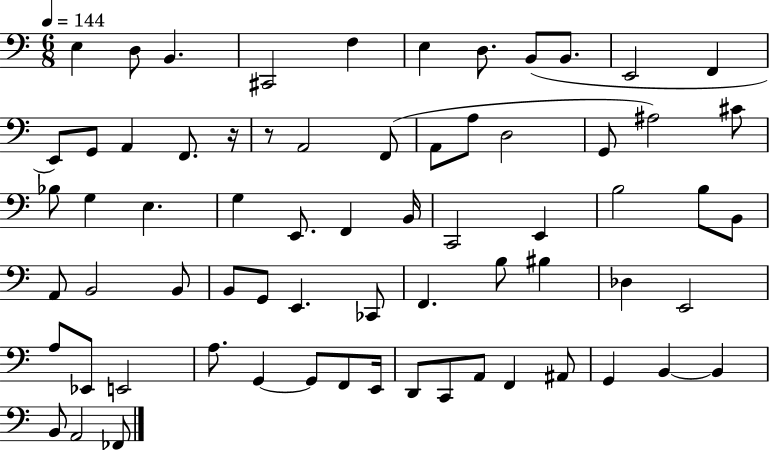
{
  \clef bass
  \numericTimeSignature
  \time 6/8
  \key c \major
  \tempo 4 = 144
  e4 d8 b,4. | cis,2 f4 | e4 d8. b,8( b,8. | e,2 f,4 | \break e,8) g,8 a,4 f,8. r16 | r8 a,2 f,8( | a,8 a8 d2 | g,8 ais2) cis'8 | \break bes8 g4 e4. | g4 e,8. f,4 b,16 | c,2 e,4 | b2 b8 b,8 | \break a,8 b,2 b,8 | b,8 g,8 e,4. ces,8 | f,4. b8 bis4 | des4 e,2 | \break a8 ees,8 e,2 | a8. g,4~ g,8 f,8 e,16 | d,8 c,8 a,8 f,4 ais,8 | g,4 b,4~ b,4 | \break b,8 a,2 fes,8 | \bar "|."
}